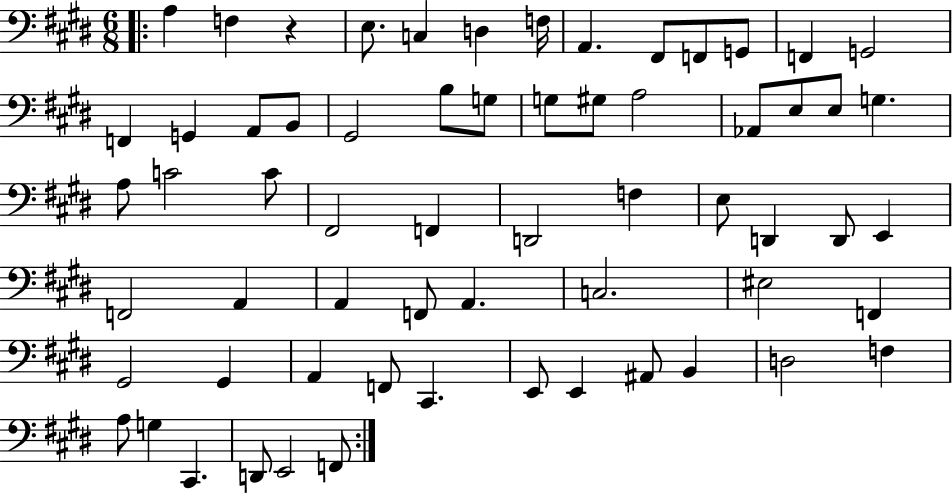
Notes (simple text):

A3/q F3/q R/q E3/e. C3/q D3/q F3/s A2/q. F#2/e F2/e G2/e F2/q G2/h F2/q G2/q A2/e B2/e G#2/h B3/e G3/e G3/e G#3/e A3/h Ab2/e E3/e E3/e G3/q. A3/e C4/h C4/e F#2/h F2/q D2/h F3/q E3/e D2/q D2/e E2/q F2/h A2/q A2/q F2/e A2/q. C3/h. E#3/h F2/q G#2/h G#2/q A2/q F2/e C#2/q. E2/e E2/q A#2/e B2/q D3/h F3/q A3/e G3/q C#2/q. D2/e E2/h F2/e